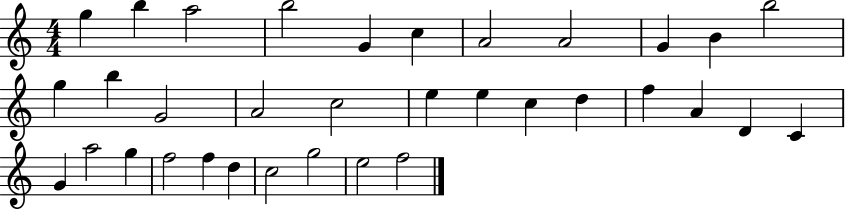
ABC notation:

X:1
T:
M:4/4
L:1/8
K:C
g2 b2 a4 | b4 G2 c2 | A4 A4 | G2 B2 b4 |
g2 b2 G4 | A4 c4 | e2 e2 c2 d2 | f2 A2 D2 C2 |
G2 a4 g2 | f4 f2 d2 | c4 g4 | e4 f4 |]